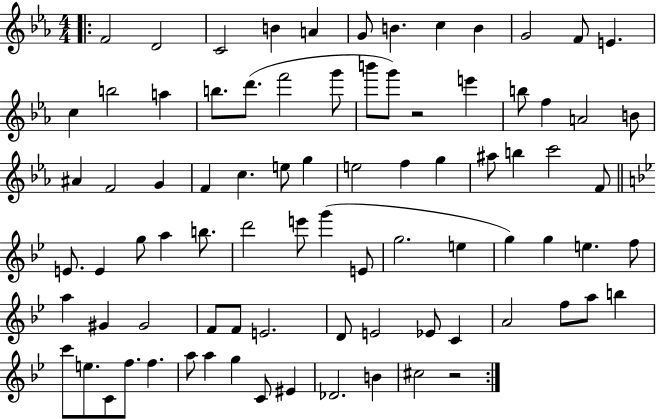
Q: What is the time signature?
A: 4/4